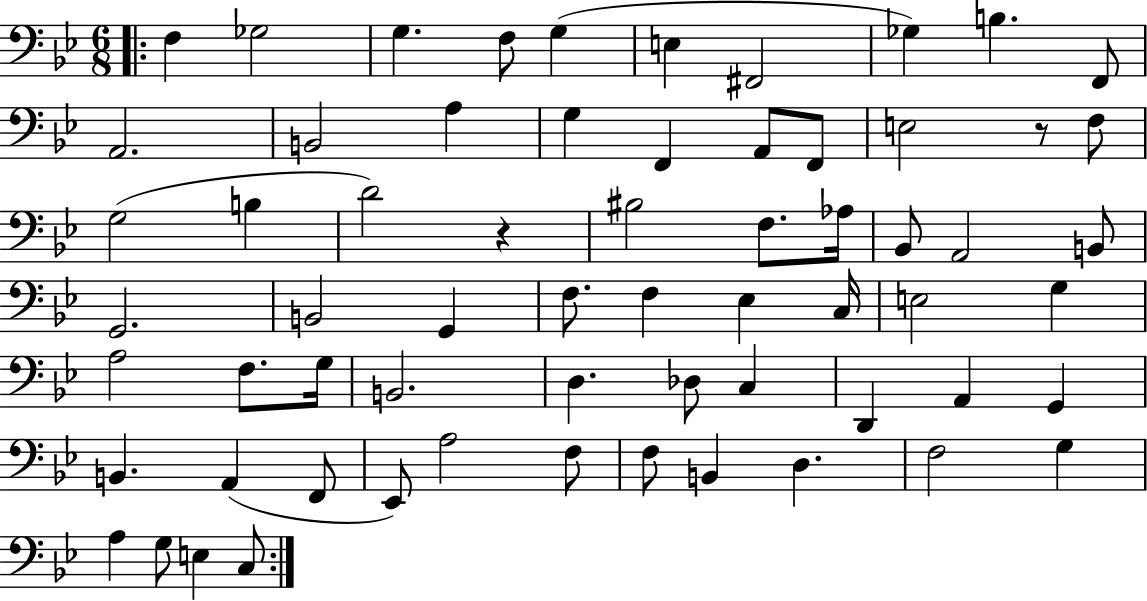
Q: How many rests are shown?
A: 2